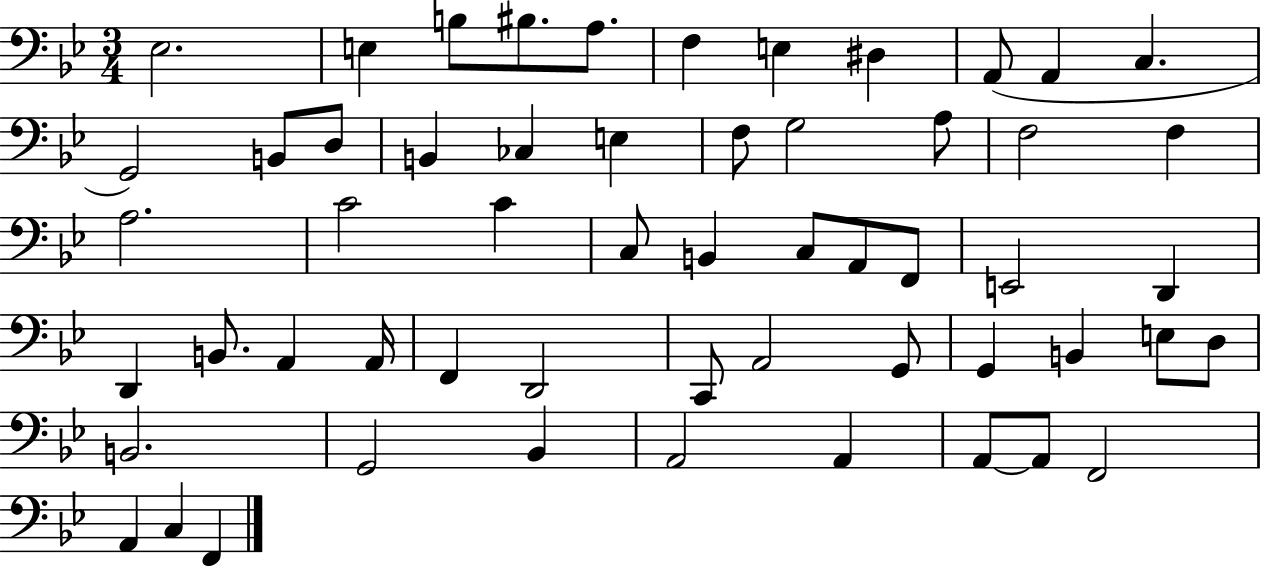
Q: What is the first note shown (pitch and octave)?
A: Eb3